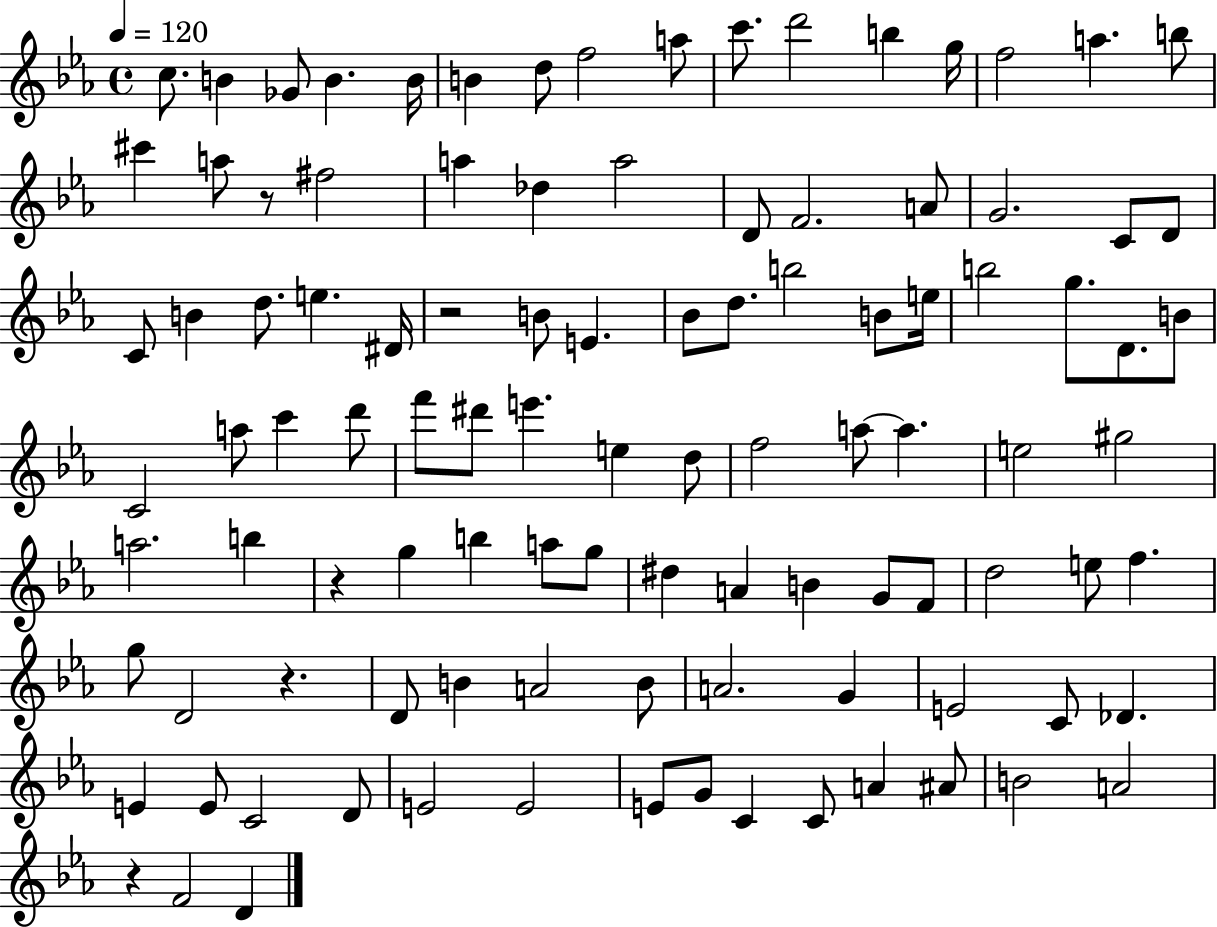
X:1
T:
M:C
L:1/8
Q:1/4=120
K:Eb
c3/2 =B2 _G =B3 =B/2 | =B2 d f4 =a | c'3/2 d'4 =b2 g/2 | f4 =a3 =b |
^c'2 =a z ^f4 | =a2 _d2 =a4 | D F6 =A | G6 C D |
C =B2 d3/2 =e3 ^D/2 | z4 =B =E3 | B d3/2 =b4 =B =e/2 | =b4 g3/2 D3/2 =B |
C4 =a c'2 d' | f' ^d' =e'3 =e2 =d | f4 =a- =a3 | =e4 ^g4 |
=a6 =b2 | z2 g2 =b2 =a g | ^d2 =A2 =B2 G F | d4 =e f3 |
g D4 z3 | D =B2 =A4 =B | =A6 G2 | =E4 C _D3 |
=E2 =E C4 D | =E4 =E4 | =E G C2 C =A2 ^A | =B4 =A4 |
z2 F4 D2 |]